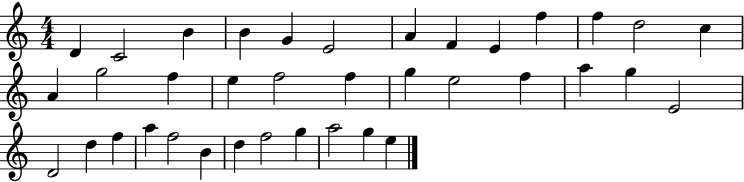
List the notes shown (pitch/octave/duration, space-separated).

D4/q C4/h B4/q B4/q G4/q E4/h A4/q F4/q E4/q F5/q F5/q D5/h C5/q A4/q G5/h F5/q E5/q F5/h F5/q G5/q E5/h F5/q A5/q G5/q E4/h D4/h D5/q F5/q A5/q F5/h B4/q D5/q F5/h G5/q A5/h G5/q E5/q